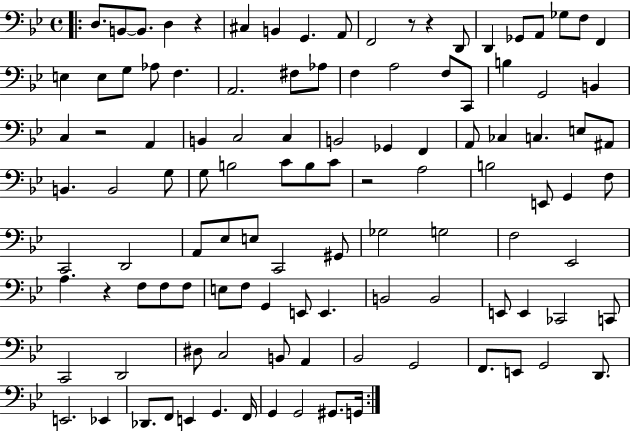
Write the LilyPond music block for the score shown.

{
  \clef bass
  \time 4/4
  \defaultTimeSignature
  \key bes \major
  \repeat volta 2 { \bar ".|:" d8. b,8~ b,8. d4 r4 | cis4 b,4 g,4. a,8 | f,2 r8 r4 d,8 | d,4 ges,8 a,8 ges8 f8 f,4 | \break e4 e8 g8 aes8 f4. | a,2. fis8 aes8 | f4 a2 f8 c,8 | b4 g,2 b,4 | \break c4 r2 a,4 | b,4 c2 c4 | b,2 ges,4 f,4 | a,8 ces4 c4. e8 ais,8 | \break b,4. b,2 g8 | g8 b2 c'8 b8 c'8 | r2 a2 | b2 e,8 g,4 f8 | \break c,2 d,2 | a,8 ees8 e8 c,2 gis,8 | ges2 g2 | f2 ees,2 | \break a4. r4 f8 f8 f8 | e8 f8 g,4 e,8 e,4. | b,2 b,2 | e,8 e,4 ces,2 c,8 | \break c,2 d,2 | dis8 c2 b,8 a,4 | bes,2 g,2 | f,8. e,8 g,2 d,8. | \break e,2. ees,4 | des,8. f,8 e,4 g,4. f,16 | g,4 g,2 gis,8. g,16 | }
}